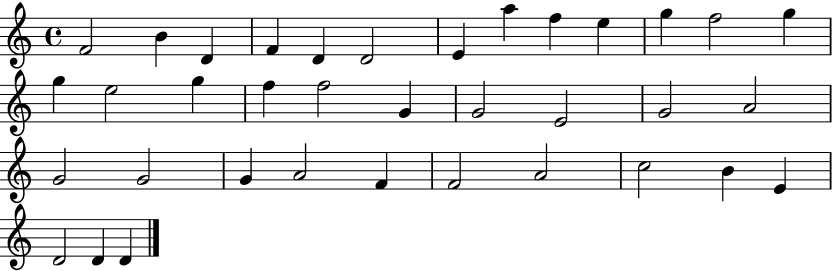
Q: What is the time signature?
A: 4/4